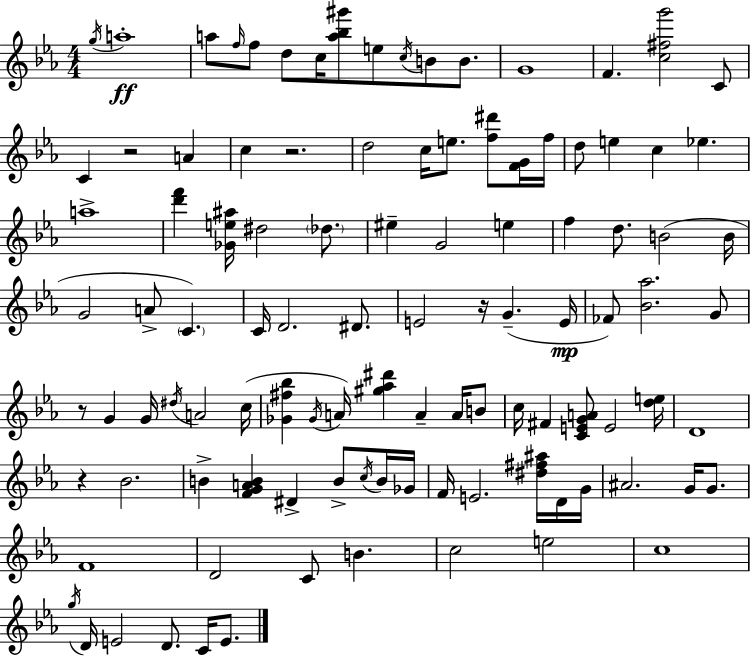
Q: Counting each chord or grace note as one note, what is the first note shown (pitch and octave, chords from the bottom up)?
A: G5